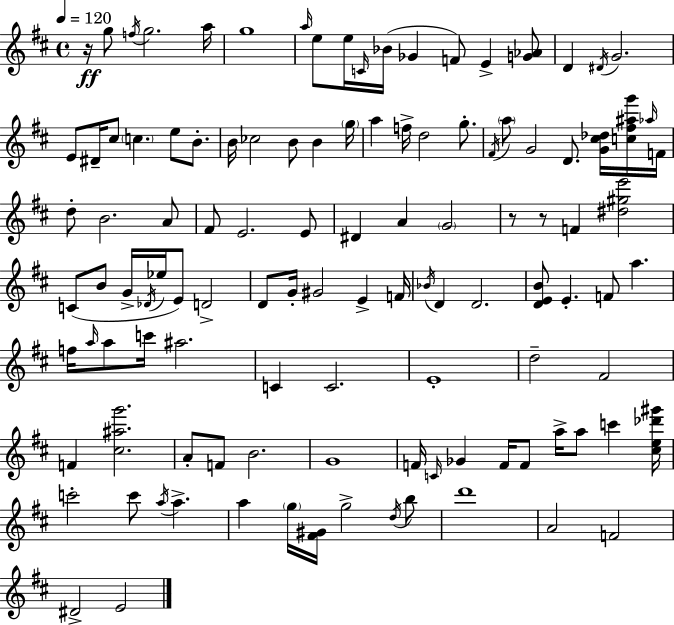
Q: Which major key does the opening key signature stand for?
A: D major